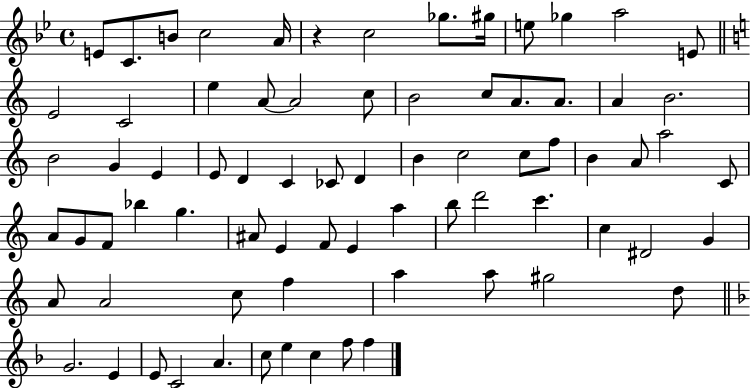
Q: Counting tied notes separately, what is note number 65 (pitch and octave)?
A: G4